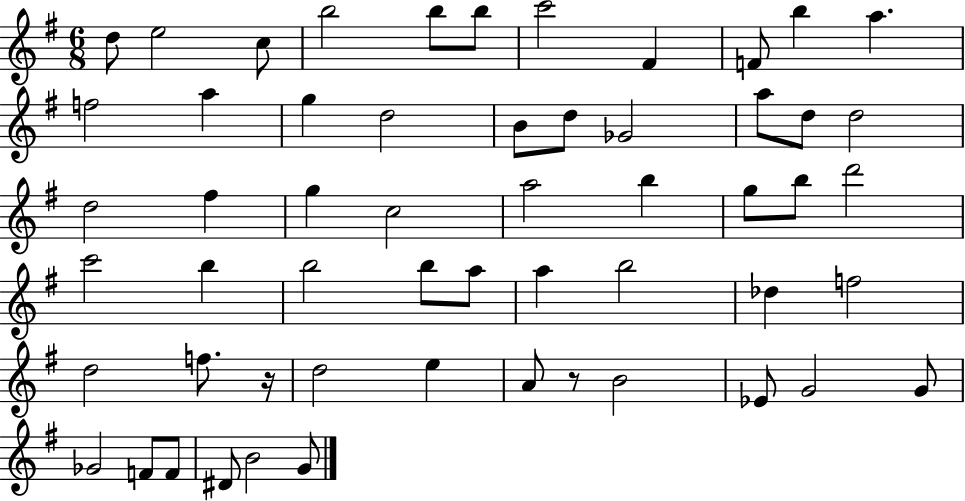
D5/e E5/h C5/e B5/h B5/e B5/e C6/h F#4/q F4/e B5/q A5/q. F5/h A5/q G5/q D5/h B4/e D5/e Gb4/h A5/e D5/e D5/h D5/h F#5/q G5/q C5/h A5/h B5/q G5/e B5/e D6/h C6/h B5/q B5/h B5/e A5/e A5/q B5/h Db5/q F5/h D5/h F5/e. R/s D5/h E5/q A4/e R/e B4/h Eb4/e G4/h G4/e Gb4/h F4/e F4/e D#4/e B4/h G4/e